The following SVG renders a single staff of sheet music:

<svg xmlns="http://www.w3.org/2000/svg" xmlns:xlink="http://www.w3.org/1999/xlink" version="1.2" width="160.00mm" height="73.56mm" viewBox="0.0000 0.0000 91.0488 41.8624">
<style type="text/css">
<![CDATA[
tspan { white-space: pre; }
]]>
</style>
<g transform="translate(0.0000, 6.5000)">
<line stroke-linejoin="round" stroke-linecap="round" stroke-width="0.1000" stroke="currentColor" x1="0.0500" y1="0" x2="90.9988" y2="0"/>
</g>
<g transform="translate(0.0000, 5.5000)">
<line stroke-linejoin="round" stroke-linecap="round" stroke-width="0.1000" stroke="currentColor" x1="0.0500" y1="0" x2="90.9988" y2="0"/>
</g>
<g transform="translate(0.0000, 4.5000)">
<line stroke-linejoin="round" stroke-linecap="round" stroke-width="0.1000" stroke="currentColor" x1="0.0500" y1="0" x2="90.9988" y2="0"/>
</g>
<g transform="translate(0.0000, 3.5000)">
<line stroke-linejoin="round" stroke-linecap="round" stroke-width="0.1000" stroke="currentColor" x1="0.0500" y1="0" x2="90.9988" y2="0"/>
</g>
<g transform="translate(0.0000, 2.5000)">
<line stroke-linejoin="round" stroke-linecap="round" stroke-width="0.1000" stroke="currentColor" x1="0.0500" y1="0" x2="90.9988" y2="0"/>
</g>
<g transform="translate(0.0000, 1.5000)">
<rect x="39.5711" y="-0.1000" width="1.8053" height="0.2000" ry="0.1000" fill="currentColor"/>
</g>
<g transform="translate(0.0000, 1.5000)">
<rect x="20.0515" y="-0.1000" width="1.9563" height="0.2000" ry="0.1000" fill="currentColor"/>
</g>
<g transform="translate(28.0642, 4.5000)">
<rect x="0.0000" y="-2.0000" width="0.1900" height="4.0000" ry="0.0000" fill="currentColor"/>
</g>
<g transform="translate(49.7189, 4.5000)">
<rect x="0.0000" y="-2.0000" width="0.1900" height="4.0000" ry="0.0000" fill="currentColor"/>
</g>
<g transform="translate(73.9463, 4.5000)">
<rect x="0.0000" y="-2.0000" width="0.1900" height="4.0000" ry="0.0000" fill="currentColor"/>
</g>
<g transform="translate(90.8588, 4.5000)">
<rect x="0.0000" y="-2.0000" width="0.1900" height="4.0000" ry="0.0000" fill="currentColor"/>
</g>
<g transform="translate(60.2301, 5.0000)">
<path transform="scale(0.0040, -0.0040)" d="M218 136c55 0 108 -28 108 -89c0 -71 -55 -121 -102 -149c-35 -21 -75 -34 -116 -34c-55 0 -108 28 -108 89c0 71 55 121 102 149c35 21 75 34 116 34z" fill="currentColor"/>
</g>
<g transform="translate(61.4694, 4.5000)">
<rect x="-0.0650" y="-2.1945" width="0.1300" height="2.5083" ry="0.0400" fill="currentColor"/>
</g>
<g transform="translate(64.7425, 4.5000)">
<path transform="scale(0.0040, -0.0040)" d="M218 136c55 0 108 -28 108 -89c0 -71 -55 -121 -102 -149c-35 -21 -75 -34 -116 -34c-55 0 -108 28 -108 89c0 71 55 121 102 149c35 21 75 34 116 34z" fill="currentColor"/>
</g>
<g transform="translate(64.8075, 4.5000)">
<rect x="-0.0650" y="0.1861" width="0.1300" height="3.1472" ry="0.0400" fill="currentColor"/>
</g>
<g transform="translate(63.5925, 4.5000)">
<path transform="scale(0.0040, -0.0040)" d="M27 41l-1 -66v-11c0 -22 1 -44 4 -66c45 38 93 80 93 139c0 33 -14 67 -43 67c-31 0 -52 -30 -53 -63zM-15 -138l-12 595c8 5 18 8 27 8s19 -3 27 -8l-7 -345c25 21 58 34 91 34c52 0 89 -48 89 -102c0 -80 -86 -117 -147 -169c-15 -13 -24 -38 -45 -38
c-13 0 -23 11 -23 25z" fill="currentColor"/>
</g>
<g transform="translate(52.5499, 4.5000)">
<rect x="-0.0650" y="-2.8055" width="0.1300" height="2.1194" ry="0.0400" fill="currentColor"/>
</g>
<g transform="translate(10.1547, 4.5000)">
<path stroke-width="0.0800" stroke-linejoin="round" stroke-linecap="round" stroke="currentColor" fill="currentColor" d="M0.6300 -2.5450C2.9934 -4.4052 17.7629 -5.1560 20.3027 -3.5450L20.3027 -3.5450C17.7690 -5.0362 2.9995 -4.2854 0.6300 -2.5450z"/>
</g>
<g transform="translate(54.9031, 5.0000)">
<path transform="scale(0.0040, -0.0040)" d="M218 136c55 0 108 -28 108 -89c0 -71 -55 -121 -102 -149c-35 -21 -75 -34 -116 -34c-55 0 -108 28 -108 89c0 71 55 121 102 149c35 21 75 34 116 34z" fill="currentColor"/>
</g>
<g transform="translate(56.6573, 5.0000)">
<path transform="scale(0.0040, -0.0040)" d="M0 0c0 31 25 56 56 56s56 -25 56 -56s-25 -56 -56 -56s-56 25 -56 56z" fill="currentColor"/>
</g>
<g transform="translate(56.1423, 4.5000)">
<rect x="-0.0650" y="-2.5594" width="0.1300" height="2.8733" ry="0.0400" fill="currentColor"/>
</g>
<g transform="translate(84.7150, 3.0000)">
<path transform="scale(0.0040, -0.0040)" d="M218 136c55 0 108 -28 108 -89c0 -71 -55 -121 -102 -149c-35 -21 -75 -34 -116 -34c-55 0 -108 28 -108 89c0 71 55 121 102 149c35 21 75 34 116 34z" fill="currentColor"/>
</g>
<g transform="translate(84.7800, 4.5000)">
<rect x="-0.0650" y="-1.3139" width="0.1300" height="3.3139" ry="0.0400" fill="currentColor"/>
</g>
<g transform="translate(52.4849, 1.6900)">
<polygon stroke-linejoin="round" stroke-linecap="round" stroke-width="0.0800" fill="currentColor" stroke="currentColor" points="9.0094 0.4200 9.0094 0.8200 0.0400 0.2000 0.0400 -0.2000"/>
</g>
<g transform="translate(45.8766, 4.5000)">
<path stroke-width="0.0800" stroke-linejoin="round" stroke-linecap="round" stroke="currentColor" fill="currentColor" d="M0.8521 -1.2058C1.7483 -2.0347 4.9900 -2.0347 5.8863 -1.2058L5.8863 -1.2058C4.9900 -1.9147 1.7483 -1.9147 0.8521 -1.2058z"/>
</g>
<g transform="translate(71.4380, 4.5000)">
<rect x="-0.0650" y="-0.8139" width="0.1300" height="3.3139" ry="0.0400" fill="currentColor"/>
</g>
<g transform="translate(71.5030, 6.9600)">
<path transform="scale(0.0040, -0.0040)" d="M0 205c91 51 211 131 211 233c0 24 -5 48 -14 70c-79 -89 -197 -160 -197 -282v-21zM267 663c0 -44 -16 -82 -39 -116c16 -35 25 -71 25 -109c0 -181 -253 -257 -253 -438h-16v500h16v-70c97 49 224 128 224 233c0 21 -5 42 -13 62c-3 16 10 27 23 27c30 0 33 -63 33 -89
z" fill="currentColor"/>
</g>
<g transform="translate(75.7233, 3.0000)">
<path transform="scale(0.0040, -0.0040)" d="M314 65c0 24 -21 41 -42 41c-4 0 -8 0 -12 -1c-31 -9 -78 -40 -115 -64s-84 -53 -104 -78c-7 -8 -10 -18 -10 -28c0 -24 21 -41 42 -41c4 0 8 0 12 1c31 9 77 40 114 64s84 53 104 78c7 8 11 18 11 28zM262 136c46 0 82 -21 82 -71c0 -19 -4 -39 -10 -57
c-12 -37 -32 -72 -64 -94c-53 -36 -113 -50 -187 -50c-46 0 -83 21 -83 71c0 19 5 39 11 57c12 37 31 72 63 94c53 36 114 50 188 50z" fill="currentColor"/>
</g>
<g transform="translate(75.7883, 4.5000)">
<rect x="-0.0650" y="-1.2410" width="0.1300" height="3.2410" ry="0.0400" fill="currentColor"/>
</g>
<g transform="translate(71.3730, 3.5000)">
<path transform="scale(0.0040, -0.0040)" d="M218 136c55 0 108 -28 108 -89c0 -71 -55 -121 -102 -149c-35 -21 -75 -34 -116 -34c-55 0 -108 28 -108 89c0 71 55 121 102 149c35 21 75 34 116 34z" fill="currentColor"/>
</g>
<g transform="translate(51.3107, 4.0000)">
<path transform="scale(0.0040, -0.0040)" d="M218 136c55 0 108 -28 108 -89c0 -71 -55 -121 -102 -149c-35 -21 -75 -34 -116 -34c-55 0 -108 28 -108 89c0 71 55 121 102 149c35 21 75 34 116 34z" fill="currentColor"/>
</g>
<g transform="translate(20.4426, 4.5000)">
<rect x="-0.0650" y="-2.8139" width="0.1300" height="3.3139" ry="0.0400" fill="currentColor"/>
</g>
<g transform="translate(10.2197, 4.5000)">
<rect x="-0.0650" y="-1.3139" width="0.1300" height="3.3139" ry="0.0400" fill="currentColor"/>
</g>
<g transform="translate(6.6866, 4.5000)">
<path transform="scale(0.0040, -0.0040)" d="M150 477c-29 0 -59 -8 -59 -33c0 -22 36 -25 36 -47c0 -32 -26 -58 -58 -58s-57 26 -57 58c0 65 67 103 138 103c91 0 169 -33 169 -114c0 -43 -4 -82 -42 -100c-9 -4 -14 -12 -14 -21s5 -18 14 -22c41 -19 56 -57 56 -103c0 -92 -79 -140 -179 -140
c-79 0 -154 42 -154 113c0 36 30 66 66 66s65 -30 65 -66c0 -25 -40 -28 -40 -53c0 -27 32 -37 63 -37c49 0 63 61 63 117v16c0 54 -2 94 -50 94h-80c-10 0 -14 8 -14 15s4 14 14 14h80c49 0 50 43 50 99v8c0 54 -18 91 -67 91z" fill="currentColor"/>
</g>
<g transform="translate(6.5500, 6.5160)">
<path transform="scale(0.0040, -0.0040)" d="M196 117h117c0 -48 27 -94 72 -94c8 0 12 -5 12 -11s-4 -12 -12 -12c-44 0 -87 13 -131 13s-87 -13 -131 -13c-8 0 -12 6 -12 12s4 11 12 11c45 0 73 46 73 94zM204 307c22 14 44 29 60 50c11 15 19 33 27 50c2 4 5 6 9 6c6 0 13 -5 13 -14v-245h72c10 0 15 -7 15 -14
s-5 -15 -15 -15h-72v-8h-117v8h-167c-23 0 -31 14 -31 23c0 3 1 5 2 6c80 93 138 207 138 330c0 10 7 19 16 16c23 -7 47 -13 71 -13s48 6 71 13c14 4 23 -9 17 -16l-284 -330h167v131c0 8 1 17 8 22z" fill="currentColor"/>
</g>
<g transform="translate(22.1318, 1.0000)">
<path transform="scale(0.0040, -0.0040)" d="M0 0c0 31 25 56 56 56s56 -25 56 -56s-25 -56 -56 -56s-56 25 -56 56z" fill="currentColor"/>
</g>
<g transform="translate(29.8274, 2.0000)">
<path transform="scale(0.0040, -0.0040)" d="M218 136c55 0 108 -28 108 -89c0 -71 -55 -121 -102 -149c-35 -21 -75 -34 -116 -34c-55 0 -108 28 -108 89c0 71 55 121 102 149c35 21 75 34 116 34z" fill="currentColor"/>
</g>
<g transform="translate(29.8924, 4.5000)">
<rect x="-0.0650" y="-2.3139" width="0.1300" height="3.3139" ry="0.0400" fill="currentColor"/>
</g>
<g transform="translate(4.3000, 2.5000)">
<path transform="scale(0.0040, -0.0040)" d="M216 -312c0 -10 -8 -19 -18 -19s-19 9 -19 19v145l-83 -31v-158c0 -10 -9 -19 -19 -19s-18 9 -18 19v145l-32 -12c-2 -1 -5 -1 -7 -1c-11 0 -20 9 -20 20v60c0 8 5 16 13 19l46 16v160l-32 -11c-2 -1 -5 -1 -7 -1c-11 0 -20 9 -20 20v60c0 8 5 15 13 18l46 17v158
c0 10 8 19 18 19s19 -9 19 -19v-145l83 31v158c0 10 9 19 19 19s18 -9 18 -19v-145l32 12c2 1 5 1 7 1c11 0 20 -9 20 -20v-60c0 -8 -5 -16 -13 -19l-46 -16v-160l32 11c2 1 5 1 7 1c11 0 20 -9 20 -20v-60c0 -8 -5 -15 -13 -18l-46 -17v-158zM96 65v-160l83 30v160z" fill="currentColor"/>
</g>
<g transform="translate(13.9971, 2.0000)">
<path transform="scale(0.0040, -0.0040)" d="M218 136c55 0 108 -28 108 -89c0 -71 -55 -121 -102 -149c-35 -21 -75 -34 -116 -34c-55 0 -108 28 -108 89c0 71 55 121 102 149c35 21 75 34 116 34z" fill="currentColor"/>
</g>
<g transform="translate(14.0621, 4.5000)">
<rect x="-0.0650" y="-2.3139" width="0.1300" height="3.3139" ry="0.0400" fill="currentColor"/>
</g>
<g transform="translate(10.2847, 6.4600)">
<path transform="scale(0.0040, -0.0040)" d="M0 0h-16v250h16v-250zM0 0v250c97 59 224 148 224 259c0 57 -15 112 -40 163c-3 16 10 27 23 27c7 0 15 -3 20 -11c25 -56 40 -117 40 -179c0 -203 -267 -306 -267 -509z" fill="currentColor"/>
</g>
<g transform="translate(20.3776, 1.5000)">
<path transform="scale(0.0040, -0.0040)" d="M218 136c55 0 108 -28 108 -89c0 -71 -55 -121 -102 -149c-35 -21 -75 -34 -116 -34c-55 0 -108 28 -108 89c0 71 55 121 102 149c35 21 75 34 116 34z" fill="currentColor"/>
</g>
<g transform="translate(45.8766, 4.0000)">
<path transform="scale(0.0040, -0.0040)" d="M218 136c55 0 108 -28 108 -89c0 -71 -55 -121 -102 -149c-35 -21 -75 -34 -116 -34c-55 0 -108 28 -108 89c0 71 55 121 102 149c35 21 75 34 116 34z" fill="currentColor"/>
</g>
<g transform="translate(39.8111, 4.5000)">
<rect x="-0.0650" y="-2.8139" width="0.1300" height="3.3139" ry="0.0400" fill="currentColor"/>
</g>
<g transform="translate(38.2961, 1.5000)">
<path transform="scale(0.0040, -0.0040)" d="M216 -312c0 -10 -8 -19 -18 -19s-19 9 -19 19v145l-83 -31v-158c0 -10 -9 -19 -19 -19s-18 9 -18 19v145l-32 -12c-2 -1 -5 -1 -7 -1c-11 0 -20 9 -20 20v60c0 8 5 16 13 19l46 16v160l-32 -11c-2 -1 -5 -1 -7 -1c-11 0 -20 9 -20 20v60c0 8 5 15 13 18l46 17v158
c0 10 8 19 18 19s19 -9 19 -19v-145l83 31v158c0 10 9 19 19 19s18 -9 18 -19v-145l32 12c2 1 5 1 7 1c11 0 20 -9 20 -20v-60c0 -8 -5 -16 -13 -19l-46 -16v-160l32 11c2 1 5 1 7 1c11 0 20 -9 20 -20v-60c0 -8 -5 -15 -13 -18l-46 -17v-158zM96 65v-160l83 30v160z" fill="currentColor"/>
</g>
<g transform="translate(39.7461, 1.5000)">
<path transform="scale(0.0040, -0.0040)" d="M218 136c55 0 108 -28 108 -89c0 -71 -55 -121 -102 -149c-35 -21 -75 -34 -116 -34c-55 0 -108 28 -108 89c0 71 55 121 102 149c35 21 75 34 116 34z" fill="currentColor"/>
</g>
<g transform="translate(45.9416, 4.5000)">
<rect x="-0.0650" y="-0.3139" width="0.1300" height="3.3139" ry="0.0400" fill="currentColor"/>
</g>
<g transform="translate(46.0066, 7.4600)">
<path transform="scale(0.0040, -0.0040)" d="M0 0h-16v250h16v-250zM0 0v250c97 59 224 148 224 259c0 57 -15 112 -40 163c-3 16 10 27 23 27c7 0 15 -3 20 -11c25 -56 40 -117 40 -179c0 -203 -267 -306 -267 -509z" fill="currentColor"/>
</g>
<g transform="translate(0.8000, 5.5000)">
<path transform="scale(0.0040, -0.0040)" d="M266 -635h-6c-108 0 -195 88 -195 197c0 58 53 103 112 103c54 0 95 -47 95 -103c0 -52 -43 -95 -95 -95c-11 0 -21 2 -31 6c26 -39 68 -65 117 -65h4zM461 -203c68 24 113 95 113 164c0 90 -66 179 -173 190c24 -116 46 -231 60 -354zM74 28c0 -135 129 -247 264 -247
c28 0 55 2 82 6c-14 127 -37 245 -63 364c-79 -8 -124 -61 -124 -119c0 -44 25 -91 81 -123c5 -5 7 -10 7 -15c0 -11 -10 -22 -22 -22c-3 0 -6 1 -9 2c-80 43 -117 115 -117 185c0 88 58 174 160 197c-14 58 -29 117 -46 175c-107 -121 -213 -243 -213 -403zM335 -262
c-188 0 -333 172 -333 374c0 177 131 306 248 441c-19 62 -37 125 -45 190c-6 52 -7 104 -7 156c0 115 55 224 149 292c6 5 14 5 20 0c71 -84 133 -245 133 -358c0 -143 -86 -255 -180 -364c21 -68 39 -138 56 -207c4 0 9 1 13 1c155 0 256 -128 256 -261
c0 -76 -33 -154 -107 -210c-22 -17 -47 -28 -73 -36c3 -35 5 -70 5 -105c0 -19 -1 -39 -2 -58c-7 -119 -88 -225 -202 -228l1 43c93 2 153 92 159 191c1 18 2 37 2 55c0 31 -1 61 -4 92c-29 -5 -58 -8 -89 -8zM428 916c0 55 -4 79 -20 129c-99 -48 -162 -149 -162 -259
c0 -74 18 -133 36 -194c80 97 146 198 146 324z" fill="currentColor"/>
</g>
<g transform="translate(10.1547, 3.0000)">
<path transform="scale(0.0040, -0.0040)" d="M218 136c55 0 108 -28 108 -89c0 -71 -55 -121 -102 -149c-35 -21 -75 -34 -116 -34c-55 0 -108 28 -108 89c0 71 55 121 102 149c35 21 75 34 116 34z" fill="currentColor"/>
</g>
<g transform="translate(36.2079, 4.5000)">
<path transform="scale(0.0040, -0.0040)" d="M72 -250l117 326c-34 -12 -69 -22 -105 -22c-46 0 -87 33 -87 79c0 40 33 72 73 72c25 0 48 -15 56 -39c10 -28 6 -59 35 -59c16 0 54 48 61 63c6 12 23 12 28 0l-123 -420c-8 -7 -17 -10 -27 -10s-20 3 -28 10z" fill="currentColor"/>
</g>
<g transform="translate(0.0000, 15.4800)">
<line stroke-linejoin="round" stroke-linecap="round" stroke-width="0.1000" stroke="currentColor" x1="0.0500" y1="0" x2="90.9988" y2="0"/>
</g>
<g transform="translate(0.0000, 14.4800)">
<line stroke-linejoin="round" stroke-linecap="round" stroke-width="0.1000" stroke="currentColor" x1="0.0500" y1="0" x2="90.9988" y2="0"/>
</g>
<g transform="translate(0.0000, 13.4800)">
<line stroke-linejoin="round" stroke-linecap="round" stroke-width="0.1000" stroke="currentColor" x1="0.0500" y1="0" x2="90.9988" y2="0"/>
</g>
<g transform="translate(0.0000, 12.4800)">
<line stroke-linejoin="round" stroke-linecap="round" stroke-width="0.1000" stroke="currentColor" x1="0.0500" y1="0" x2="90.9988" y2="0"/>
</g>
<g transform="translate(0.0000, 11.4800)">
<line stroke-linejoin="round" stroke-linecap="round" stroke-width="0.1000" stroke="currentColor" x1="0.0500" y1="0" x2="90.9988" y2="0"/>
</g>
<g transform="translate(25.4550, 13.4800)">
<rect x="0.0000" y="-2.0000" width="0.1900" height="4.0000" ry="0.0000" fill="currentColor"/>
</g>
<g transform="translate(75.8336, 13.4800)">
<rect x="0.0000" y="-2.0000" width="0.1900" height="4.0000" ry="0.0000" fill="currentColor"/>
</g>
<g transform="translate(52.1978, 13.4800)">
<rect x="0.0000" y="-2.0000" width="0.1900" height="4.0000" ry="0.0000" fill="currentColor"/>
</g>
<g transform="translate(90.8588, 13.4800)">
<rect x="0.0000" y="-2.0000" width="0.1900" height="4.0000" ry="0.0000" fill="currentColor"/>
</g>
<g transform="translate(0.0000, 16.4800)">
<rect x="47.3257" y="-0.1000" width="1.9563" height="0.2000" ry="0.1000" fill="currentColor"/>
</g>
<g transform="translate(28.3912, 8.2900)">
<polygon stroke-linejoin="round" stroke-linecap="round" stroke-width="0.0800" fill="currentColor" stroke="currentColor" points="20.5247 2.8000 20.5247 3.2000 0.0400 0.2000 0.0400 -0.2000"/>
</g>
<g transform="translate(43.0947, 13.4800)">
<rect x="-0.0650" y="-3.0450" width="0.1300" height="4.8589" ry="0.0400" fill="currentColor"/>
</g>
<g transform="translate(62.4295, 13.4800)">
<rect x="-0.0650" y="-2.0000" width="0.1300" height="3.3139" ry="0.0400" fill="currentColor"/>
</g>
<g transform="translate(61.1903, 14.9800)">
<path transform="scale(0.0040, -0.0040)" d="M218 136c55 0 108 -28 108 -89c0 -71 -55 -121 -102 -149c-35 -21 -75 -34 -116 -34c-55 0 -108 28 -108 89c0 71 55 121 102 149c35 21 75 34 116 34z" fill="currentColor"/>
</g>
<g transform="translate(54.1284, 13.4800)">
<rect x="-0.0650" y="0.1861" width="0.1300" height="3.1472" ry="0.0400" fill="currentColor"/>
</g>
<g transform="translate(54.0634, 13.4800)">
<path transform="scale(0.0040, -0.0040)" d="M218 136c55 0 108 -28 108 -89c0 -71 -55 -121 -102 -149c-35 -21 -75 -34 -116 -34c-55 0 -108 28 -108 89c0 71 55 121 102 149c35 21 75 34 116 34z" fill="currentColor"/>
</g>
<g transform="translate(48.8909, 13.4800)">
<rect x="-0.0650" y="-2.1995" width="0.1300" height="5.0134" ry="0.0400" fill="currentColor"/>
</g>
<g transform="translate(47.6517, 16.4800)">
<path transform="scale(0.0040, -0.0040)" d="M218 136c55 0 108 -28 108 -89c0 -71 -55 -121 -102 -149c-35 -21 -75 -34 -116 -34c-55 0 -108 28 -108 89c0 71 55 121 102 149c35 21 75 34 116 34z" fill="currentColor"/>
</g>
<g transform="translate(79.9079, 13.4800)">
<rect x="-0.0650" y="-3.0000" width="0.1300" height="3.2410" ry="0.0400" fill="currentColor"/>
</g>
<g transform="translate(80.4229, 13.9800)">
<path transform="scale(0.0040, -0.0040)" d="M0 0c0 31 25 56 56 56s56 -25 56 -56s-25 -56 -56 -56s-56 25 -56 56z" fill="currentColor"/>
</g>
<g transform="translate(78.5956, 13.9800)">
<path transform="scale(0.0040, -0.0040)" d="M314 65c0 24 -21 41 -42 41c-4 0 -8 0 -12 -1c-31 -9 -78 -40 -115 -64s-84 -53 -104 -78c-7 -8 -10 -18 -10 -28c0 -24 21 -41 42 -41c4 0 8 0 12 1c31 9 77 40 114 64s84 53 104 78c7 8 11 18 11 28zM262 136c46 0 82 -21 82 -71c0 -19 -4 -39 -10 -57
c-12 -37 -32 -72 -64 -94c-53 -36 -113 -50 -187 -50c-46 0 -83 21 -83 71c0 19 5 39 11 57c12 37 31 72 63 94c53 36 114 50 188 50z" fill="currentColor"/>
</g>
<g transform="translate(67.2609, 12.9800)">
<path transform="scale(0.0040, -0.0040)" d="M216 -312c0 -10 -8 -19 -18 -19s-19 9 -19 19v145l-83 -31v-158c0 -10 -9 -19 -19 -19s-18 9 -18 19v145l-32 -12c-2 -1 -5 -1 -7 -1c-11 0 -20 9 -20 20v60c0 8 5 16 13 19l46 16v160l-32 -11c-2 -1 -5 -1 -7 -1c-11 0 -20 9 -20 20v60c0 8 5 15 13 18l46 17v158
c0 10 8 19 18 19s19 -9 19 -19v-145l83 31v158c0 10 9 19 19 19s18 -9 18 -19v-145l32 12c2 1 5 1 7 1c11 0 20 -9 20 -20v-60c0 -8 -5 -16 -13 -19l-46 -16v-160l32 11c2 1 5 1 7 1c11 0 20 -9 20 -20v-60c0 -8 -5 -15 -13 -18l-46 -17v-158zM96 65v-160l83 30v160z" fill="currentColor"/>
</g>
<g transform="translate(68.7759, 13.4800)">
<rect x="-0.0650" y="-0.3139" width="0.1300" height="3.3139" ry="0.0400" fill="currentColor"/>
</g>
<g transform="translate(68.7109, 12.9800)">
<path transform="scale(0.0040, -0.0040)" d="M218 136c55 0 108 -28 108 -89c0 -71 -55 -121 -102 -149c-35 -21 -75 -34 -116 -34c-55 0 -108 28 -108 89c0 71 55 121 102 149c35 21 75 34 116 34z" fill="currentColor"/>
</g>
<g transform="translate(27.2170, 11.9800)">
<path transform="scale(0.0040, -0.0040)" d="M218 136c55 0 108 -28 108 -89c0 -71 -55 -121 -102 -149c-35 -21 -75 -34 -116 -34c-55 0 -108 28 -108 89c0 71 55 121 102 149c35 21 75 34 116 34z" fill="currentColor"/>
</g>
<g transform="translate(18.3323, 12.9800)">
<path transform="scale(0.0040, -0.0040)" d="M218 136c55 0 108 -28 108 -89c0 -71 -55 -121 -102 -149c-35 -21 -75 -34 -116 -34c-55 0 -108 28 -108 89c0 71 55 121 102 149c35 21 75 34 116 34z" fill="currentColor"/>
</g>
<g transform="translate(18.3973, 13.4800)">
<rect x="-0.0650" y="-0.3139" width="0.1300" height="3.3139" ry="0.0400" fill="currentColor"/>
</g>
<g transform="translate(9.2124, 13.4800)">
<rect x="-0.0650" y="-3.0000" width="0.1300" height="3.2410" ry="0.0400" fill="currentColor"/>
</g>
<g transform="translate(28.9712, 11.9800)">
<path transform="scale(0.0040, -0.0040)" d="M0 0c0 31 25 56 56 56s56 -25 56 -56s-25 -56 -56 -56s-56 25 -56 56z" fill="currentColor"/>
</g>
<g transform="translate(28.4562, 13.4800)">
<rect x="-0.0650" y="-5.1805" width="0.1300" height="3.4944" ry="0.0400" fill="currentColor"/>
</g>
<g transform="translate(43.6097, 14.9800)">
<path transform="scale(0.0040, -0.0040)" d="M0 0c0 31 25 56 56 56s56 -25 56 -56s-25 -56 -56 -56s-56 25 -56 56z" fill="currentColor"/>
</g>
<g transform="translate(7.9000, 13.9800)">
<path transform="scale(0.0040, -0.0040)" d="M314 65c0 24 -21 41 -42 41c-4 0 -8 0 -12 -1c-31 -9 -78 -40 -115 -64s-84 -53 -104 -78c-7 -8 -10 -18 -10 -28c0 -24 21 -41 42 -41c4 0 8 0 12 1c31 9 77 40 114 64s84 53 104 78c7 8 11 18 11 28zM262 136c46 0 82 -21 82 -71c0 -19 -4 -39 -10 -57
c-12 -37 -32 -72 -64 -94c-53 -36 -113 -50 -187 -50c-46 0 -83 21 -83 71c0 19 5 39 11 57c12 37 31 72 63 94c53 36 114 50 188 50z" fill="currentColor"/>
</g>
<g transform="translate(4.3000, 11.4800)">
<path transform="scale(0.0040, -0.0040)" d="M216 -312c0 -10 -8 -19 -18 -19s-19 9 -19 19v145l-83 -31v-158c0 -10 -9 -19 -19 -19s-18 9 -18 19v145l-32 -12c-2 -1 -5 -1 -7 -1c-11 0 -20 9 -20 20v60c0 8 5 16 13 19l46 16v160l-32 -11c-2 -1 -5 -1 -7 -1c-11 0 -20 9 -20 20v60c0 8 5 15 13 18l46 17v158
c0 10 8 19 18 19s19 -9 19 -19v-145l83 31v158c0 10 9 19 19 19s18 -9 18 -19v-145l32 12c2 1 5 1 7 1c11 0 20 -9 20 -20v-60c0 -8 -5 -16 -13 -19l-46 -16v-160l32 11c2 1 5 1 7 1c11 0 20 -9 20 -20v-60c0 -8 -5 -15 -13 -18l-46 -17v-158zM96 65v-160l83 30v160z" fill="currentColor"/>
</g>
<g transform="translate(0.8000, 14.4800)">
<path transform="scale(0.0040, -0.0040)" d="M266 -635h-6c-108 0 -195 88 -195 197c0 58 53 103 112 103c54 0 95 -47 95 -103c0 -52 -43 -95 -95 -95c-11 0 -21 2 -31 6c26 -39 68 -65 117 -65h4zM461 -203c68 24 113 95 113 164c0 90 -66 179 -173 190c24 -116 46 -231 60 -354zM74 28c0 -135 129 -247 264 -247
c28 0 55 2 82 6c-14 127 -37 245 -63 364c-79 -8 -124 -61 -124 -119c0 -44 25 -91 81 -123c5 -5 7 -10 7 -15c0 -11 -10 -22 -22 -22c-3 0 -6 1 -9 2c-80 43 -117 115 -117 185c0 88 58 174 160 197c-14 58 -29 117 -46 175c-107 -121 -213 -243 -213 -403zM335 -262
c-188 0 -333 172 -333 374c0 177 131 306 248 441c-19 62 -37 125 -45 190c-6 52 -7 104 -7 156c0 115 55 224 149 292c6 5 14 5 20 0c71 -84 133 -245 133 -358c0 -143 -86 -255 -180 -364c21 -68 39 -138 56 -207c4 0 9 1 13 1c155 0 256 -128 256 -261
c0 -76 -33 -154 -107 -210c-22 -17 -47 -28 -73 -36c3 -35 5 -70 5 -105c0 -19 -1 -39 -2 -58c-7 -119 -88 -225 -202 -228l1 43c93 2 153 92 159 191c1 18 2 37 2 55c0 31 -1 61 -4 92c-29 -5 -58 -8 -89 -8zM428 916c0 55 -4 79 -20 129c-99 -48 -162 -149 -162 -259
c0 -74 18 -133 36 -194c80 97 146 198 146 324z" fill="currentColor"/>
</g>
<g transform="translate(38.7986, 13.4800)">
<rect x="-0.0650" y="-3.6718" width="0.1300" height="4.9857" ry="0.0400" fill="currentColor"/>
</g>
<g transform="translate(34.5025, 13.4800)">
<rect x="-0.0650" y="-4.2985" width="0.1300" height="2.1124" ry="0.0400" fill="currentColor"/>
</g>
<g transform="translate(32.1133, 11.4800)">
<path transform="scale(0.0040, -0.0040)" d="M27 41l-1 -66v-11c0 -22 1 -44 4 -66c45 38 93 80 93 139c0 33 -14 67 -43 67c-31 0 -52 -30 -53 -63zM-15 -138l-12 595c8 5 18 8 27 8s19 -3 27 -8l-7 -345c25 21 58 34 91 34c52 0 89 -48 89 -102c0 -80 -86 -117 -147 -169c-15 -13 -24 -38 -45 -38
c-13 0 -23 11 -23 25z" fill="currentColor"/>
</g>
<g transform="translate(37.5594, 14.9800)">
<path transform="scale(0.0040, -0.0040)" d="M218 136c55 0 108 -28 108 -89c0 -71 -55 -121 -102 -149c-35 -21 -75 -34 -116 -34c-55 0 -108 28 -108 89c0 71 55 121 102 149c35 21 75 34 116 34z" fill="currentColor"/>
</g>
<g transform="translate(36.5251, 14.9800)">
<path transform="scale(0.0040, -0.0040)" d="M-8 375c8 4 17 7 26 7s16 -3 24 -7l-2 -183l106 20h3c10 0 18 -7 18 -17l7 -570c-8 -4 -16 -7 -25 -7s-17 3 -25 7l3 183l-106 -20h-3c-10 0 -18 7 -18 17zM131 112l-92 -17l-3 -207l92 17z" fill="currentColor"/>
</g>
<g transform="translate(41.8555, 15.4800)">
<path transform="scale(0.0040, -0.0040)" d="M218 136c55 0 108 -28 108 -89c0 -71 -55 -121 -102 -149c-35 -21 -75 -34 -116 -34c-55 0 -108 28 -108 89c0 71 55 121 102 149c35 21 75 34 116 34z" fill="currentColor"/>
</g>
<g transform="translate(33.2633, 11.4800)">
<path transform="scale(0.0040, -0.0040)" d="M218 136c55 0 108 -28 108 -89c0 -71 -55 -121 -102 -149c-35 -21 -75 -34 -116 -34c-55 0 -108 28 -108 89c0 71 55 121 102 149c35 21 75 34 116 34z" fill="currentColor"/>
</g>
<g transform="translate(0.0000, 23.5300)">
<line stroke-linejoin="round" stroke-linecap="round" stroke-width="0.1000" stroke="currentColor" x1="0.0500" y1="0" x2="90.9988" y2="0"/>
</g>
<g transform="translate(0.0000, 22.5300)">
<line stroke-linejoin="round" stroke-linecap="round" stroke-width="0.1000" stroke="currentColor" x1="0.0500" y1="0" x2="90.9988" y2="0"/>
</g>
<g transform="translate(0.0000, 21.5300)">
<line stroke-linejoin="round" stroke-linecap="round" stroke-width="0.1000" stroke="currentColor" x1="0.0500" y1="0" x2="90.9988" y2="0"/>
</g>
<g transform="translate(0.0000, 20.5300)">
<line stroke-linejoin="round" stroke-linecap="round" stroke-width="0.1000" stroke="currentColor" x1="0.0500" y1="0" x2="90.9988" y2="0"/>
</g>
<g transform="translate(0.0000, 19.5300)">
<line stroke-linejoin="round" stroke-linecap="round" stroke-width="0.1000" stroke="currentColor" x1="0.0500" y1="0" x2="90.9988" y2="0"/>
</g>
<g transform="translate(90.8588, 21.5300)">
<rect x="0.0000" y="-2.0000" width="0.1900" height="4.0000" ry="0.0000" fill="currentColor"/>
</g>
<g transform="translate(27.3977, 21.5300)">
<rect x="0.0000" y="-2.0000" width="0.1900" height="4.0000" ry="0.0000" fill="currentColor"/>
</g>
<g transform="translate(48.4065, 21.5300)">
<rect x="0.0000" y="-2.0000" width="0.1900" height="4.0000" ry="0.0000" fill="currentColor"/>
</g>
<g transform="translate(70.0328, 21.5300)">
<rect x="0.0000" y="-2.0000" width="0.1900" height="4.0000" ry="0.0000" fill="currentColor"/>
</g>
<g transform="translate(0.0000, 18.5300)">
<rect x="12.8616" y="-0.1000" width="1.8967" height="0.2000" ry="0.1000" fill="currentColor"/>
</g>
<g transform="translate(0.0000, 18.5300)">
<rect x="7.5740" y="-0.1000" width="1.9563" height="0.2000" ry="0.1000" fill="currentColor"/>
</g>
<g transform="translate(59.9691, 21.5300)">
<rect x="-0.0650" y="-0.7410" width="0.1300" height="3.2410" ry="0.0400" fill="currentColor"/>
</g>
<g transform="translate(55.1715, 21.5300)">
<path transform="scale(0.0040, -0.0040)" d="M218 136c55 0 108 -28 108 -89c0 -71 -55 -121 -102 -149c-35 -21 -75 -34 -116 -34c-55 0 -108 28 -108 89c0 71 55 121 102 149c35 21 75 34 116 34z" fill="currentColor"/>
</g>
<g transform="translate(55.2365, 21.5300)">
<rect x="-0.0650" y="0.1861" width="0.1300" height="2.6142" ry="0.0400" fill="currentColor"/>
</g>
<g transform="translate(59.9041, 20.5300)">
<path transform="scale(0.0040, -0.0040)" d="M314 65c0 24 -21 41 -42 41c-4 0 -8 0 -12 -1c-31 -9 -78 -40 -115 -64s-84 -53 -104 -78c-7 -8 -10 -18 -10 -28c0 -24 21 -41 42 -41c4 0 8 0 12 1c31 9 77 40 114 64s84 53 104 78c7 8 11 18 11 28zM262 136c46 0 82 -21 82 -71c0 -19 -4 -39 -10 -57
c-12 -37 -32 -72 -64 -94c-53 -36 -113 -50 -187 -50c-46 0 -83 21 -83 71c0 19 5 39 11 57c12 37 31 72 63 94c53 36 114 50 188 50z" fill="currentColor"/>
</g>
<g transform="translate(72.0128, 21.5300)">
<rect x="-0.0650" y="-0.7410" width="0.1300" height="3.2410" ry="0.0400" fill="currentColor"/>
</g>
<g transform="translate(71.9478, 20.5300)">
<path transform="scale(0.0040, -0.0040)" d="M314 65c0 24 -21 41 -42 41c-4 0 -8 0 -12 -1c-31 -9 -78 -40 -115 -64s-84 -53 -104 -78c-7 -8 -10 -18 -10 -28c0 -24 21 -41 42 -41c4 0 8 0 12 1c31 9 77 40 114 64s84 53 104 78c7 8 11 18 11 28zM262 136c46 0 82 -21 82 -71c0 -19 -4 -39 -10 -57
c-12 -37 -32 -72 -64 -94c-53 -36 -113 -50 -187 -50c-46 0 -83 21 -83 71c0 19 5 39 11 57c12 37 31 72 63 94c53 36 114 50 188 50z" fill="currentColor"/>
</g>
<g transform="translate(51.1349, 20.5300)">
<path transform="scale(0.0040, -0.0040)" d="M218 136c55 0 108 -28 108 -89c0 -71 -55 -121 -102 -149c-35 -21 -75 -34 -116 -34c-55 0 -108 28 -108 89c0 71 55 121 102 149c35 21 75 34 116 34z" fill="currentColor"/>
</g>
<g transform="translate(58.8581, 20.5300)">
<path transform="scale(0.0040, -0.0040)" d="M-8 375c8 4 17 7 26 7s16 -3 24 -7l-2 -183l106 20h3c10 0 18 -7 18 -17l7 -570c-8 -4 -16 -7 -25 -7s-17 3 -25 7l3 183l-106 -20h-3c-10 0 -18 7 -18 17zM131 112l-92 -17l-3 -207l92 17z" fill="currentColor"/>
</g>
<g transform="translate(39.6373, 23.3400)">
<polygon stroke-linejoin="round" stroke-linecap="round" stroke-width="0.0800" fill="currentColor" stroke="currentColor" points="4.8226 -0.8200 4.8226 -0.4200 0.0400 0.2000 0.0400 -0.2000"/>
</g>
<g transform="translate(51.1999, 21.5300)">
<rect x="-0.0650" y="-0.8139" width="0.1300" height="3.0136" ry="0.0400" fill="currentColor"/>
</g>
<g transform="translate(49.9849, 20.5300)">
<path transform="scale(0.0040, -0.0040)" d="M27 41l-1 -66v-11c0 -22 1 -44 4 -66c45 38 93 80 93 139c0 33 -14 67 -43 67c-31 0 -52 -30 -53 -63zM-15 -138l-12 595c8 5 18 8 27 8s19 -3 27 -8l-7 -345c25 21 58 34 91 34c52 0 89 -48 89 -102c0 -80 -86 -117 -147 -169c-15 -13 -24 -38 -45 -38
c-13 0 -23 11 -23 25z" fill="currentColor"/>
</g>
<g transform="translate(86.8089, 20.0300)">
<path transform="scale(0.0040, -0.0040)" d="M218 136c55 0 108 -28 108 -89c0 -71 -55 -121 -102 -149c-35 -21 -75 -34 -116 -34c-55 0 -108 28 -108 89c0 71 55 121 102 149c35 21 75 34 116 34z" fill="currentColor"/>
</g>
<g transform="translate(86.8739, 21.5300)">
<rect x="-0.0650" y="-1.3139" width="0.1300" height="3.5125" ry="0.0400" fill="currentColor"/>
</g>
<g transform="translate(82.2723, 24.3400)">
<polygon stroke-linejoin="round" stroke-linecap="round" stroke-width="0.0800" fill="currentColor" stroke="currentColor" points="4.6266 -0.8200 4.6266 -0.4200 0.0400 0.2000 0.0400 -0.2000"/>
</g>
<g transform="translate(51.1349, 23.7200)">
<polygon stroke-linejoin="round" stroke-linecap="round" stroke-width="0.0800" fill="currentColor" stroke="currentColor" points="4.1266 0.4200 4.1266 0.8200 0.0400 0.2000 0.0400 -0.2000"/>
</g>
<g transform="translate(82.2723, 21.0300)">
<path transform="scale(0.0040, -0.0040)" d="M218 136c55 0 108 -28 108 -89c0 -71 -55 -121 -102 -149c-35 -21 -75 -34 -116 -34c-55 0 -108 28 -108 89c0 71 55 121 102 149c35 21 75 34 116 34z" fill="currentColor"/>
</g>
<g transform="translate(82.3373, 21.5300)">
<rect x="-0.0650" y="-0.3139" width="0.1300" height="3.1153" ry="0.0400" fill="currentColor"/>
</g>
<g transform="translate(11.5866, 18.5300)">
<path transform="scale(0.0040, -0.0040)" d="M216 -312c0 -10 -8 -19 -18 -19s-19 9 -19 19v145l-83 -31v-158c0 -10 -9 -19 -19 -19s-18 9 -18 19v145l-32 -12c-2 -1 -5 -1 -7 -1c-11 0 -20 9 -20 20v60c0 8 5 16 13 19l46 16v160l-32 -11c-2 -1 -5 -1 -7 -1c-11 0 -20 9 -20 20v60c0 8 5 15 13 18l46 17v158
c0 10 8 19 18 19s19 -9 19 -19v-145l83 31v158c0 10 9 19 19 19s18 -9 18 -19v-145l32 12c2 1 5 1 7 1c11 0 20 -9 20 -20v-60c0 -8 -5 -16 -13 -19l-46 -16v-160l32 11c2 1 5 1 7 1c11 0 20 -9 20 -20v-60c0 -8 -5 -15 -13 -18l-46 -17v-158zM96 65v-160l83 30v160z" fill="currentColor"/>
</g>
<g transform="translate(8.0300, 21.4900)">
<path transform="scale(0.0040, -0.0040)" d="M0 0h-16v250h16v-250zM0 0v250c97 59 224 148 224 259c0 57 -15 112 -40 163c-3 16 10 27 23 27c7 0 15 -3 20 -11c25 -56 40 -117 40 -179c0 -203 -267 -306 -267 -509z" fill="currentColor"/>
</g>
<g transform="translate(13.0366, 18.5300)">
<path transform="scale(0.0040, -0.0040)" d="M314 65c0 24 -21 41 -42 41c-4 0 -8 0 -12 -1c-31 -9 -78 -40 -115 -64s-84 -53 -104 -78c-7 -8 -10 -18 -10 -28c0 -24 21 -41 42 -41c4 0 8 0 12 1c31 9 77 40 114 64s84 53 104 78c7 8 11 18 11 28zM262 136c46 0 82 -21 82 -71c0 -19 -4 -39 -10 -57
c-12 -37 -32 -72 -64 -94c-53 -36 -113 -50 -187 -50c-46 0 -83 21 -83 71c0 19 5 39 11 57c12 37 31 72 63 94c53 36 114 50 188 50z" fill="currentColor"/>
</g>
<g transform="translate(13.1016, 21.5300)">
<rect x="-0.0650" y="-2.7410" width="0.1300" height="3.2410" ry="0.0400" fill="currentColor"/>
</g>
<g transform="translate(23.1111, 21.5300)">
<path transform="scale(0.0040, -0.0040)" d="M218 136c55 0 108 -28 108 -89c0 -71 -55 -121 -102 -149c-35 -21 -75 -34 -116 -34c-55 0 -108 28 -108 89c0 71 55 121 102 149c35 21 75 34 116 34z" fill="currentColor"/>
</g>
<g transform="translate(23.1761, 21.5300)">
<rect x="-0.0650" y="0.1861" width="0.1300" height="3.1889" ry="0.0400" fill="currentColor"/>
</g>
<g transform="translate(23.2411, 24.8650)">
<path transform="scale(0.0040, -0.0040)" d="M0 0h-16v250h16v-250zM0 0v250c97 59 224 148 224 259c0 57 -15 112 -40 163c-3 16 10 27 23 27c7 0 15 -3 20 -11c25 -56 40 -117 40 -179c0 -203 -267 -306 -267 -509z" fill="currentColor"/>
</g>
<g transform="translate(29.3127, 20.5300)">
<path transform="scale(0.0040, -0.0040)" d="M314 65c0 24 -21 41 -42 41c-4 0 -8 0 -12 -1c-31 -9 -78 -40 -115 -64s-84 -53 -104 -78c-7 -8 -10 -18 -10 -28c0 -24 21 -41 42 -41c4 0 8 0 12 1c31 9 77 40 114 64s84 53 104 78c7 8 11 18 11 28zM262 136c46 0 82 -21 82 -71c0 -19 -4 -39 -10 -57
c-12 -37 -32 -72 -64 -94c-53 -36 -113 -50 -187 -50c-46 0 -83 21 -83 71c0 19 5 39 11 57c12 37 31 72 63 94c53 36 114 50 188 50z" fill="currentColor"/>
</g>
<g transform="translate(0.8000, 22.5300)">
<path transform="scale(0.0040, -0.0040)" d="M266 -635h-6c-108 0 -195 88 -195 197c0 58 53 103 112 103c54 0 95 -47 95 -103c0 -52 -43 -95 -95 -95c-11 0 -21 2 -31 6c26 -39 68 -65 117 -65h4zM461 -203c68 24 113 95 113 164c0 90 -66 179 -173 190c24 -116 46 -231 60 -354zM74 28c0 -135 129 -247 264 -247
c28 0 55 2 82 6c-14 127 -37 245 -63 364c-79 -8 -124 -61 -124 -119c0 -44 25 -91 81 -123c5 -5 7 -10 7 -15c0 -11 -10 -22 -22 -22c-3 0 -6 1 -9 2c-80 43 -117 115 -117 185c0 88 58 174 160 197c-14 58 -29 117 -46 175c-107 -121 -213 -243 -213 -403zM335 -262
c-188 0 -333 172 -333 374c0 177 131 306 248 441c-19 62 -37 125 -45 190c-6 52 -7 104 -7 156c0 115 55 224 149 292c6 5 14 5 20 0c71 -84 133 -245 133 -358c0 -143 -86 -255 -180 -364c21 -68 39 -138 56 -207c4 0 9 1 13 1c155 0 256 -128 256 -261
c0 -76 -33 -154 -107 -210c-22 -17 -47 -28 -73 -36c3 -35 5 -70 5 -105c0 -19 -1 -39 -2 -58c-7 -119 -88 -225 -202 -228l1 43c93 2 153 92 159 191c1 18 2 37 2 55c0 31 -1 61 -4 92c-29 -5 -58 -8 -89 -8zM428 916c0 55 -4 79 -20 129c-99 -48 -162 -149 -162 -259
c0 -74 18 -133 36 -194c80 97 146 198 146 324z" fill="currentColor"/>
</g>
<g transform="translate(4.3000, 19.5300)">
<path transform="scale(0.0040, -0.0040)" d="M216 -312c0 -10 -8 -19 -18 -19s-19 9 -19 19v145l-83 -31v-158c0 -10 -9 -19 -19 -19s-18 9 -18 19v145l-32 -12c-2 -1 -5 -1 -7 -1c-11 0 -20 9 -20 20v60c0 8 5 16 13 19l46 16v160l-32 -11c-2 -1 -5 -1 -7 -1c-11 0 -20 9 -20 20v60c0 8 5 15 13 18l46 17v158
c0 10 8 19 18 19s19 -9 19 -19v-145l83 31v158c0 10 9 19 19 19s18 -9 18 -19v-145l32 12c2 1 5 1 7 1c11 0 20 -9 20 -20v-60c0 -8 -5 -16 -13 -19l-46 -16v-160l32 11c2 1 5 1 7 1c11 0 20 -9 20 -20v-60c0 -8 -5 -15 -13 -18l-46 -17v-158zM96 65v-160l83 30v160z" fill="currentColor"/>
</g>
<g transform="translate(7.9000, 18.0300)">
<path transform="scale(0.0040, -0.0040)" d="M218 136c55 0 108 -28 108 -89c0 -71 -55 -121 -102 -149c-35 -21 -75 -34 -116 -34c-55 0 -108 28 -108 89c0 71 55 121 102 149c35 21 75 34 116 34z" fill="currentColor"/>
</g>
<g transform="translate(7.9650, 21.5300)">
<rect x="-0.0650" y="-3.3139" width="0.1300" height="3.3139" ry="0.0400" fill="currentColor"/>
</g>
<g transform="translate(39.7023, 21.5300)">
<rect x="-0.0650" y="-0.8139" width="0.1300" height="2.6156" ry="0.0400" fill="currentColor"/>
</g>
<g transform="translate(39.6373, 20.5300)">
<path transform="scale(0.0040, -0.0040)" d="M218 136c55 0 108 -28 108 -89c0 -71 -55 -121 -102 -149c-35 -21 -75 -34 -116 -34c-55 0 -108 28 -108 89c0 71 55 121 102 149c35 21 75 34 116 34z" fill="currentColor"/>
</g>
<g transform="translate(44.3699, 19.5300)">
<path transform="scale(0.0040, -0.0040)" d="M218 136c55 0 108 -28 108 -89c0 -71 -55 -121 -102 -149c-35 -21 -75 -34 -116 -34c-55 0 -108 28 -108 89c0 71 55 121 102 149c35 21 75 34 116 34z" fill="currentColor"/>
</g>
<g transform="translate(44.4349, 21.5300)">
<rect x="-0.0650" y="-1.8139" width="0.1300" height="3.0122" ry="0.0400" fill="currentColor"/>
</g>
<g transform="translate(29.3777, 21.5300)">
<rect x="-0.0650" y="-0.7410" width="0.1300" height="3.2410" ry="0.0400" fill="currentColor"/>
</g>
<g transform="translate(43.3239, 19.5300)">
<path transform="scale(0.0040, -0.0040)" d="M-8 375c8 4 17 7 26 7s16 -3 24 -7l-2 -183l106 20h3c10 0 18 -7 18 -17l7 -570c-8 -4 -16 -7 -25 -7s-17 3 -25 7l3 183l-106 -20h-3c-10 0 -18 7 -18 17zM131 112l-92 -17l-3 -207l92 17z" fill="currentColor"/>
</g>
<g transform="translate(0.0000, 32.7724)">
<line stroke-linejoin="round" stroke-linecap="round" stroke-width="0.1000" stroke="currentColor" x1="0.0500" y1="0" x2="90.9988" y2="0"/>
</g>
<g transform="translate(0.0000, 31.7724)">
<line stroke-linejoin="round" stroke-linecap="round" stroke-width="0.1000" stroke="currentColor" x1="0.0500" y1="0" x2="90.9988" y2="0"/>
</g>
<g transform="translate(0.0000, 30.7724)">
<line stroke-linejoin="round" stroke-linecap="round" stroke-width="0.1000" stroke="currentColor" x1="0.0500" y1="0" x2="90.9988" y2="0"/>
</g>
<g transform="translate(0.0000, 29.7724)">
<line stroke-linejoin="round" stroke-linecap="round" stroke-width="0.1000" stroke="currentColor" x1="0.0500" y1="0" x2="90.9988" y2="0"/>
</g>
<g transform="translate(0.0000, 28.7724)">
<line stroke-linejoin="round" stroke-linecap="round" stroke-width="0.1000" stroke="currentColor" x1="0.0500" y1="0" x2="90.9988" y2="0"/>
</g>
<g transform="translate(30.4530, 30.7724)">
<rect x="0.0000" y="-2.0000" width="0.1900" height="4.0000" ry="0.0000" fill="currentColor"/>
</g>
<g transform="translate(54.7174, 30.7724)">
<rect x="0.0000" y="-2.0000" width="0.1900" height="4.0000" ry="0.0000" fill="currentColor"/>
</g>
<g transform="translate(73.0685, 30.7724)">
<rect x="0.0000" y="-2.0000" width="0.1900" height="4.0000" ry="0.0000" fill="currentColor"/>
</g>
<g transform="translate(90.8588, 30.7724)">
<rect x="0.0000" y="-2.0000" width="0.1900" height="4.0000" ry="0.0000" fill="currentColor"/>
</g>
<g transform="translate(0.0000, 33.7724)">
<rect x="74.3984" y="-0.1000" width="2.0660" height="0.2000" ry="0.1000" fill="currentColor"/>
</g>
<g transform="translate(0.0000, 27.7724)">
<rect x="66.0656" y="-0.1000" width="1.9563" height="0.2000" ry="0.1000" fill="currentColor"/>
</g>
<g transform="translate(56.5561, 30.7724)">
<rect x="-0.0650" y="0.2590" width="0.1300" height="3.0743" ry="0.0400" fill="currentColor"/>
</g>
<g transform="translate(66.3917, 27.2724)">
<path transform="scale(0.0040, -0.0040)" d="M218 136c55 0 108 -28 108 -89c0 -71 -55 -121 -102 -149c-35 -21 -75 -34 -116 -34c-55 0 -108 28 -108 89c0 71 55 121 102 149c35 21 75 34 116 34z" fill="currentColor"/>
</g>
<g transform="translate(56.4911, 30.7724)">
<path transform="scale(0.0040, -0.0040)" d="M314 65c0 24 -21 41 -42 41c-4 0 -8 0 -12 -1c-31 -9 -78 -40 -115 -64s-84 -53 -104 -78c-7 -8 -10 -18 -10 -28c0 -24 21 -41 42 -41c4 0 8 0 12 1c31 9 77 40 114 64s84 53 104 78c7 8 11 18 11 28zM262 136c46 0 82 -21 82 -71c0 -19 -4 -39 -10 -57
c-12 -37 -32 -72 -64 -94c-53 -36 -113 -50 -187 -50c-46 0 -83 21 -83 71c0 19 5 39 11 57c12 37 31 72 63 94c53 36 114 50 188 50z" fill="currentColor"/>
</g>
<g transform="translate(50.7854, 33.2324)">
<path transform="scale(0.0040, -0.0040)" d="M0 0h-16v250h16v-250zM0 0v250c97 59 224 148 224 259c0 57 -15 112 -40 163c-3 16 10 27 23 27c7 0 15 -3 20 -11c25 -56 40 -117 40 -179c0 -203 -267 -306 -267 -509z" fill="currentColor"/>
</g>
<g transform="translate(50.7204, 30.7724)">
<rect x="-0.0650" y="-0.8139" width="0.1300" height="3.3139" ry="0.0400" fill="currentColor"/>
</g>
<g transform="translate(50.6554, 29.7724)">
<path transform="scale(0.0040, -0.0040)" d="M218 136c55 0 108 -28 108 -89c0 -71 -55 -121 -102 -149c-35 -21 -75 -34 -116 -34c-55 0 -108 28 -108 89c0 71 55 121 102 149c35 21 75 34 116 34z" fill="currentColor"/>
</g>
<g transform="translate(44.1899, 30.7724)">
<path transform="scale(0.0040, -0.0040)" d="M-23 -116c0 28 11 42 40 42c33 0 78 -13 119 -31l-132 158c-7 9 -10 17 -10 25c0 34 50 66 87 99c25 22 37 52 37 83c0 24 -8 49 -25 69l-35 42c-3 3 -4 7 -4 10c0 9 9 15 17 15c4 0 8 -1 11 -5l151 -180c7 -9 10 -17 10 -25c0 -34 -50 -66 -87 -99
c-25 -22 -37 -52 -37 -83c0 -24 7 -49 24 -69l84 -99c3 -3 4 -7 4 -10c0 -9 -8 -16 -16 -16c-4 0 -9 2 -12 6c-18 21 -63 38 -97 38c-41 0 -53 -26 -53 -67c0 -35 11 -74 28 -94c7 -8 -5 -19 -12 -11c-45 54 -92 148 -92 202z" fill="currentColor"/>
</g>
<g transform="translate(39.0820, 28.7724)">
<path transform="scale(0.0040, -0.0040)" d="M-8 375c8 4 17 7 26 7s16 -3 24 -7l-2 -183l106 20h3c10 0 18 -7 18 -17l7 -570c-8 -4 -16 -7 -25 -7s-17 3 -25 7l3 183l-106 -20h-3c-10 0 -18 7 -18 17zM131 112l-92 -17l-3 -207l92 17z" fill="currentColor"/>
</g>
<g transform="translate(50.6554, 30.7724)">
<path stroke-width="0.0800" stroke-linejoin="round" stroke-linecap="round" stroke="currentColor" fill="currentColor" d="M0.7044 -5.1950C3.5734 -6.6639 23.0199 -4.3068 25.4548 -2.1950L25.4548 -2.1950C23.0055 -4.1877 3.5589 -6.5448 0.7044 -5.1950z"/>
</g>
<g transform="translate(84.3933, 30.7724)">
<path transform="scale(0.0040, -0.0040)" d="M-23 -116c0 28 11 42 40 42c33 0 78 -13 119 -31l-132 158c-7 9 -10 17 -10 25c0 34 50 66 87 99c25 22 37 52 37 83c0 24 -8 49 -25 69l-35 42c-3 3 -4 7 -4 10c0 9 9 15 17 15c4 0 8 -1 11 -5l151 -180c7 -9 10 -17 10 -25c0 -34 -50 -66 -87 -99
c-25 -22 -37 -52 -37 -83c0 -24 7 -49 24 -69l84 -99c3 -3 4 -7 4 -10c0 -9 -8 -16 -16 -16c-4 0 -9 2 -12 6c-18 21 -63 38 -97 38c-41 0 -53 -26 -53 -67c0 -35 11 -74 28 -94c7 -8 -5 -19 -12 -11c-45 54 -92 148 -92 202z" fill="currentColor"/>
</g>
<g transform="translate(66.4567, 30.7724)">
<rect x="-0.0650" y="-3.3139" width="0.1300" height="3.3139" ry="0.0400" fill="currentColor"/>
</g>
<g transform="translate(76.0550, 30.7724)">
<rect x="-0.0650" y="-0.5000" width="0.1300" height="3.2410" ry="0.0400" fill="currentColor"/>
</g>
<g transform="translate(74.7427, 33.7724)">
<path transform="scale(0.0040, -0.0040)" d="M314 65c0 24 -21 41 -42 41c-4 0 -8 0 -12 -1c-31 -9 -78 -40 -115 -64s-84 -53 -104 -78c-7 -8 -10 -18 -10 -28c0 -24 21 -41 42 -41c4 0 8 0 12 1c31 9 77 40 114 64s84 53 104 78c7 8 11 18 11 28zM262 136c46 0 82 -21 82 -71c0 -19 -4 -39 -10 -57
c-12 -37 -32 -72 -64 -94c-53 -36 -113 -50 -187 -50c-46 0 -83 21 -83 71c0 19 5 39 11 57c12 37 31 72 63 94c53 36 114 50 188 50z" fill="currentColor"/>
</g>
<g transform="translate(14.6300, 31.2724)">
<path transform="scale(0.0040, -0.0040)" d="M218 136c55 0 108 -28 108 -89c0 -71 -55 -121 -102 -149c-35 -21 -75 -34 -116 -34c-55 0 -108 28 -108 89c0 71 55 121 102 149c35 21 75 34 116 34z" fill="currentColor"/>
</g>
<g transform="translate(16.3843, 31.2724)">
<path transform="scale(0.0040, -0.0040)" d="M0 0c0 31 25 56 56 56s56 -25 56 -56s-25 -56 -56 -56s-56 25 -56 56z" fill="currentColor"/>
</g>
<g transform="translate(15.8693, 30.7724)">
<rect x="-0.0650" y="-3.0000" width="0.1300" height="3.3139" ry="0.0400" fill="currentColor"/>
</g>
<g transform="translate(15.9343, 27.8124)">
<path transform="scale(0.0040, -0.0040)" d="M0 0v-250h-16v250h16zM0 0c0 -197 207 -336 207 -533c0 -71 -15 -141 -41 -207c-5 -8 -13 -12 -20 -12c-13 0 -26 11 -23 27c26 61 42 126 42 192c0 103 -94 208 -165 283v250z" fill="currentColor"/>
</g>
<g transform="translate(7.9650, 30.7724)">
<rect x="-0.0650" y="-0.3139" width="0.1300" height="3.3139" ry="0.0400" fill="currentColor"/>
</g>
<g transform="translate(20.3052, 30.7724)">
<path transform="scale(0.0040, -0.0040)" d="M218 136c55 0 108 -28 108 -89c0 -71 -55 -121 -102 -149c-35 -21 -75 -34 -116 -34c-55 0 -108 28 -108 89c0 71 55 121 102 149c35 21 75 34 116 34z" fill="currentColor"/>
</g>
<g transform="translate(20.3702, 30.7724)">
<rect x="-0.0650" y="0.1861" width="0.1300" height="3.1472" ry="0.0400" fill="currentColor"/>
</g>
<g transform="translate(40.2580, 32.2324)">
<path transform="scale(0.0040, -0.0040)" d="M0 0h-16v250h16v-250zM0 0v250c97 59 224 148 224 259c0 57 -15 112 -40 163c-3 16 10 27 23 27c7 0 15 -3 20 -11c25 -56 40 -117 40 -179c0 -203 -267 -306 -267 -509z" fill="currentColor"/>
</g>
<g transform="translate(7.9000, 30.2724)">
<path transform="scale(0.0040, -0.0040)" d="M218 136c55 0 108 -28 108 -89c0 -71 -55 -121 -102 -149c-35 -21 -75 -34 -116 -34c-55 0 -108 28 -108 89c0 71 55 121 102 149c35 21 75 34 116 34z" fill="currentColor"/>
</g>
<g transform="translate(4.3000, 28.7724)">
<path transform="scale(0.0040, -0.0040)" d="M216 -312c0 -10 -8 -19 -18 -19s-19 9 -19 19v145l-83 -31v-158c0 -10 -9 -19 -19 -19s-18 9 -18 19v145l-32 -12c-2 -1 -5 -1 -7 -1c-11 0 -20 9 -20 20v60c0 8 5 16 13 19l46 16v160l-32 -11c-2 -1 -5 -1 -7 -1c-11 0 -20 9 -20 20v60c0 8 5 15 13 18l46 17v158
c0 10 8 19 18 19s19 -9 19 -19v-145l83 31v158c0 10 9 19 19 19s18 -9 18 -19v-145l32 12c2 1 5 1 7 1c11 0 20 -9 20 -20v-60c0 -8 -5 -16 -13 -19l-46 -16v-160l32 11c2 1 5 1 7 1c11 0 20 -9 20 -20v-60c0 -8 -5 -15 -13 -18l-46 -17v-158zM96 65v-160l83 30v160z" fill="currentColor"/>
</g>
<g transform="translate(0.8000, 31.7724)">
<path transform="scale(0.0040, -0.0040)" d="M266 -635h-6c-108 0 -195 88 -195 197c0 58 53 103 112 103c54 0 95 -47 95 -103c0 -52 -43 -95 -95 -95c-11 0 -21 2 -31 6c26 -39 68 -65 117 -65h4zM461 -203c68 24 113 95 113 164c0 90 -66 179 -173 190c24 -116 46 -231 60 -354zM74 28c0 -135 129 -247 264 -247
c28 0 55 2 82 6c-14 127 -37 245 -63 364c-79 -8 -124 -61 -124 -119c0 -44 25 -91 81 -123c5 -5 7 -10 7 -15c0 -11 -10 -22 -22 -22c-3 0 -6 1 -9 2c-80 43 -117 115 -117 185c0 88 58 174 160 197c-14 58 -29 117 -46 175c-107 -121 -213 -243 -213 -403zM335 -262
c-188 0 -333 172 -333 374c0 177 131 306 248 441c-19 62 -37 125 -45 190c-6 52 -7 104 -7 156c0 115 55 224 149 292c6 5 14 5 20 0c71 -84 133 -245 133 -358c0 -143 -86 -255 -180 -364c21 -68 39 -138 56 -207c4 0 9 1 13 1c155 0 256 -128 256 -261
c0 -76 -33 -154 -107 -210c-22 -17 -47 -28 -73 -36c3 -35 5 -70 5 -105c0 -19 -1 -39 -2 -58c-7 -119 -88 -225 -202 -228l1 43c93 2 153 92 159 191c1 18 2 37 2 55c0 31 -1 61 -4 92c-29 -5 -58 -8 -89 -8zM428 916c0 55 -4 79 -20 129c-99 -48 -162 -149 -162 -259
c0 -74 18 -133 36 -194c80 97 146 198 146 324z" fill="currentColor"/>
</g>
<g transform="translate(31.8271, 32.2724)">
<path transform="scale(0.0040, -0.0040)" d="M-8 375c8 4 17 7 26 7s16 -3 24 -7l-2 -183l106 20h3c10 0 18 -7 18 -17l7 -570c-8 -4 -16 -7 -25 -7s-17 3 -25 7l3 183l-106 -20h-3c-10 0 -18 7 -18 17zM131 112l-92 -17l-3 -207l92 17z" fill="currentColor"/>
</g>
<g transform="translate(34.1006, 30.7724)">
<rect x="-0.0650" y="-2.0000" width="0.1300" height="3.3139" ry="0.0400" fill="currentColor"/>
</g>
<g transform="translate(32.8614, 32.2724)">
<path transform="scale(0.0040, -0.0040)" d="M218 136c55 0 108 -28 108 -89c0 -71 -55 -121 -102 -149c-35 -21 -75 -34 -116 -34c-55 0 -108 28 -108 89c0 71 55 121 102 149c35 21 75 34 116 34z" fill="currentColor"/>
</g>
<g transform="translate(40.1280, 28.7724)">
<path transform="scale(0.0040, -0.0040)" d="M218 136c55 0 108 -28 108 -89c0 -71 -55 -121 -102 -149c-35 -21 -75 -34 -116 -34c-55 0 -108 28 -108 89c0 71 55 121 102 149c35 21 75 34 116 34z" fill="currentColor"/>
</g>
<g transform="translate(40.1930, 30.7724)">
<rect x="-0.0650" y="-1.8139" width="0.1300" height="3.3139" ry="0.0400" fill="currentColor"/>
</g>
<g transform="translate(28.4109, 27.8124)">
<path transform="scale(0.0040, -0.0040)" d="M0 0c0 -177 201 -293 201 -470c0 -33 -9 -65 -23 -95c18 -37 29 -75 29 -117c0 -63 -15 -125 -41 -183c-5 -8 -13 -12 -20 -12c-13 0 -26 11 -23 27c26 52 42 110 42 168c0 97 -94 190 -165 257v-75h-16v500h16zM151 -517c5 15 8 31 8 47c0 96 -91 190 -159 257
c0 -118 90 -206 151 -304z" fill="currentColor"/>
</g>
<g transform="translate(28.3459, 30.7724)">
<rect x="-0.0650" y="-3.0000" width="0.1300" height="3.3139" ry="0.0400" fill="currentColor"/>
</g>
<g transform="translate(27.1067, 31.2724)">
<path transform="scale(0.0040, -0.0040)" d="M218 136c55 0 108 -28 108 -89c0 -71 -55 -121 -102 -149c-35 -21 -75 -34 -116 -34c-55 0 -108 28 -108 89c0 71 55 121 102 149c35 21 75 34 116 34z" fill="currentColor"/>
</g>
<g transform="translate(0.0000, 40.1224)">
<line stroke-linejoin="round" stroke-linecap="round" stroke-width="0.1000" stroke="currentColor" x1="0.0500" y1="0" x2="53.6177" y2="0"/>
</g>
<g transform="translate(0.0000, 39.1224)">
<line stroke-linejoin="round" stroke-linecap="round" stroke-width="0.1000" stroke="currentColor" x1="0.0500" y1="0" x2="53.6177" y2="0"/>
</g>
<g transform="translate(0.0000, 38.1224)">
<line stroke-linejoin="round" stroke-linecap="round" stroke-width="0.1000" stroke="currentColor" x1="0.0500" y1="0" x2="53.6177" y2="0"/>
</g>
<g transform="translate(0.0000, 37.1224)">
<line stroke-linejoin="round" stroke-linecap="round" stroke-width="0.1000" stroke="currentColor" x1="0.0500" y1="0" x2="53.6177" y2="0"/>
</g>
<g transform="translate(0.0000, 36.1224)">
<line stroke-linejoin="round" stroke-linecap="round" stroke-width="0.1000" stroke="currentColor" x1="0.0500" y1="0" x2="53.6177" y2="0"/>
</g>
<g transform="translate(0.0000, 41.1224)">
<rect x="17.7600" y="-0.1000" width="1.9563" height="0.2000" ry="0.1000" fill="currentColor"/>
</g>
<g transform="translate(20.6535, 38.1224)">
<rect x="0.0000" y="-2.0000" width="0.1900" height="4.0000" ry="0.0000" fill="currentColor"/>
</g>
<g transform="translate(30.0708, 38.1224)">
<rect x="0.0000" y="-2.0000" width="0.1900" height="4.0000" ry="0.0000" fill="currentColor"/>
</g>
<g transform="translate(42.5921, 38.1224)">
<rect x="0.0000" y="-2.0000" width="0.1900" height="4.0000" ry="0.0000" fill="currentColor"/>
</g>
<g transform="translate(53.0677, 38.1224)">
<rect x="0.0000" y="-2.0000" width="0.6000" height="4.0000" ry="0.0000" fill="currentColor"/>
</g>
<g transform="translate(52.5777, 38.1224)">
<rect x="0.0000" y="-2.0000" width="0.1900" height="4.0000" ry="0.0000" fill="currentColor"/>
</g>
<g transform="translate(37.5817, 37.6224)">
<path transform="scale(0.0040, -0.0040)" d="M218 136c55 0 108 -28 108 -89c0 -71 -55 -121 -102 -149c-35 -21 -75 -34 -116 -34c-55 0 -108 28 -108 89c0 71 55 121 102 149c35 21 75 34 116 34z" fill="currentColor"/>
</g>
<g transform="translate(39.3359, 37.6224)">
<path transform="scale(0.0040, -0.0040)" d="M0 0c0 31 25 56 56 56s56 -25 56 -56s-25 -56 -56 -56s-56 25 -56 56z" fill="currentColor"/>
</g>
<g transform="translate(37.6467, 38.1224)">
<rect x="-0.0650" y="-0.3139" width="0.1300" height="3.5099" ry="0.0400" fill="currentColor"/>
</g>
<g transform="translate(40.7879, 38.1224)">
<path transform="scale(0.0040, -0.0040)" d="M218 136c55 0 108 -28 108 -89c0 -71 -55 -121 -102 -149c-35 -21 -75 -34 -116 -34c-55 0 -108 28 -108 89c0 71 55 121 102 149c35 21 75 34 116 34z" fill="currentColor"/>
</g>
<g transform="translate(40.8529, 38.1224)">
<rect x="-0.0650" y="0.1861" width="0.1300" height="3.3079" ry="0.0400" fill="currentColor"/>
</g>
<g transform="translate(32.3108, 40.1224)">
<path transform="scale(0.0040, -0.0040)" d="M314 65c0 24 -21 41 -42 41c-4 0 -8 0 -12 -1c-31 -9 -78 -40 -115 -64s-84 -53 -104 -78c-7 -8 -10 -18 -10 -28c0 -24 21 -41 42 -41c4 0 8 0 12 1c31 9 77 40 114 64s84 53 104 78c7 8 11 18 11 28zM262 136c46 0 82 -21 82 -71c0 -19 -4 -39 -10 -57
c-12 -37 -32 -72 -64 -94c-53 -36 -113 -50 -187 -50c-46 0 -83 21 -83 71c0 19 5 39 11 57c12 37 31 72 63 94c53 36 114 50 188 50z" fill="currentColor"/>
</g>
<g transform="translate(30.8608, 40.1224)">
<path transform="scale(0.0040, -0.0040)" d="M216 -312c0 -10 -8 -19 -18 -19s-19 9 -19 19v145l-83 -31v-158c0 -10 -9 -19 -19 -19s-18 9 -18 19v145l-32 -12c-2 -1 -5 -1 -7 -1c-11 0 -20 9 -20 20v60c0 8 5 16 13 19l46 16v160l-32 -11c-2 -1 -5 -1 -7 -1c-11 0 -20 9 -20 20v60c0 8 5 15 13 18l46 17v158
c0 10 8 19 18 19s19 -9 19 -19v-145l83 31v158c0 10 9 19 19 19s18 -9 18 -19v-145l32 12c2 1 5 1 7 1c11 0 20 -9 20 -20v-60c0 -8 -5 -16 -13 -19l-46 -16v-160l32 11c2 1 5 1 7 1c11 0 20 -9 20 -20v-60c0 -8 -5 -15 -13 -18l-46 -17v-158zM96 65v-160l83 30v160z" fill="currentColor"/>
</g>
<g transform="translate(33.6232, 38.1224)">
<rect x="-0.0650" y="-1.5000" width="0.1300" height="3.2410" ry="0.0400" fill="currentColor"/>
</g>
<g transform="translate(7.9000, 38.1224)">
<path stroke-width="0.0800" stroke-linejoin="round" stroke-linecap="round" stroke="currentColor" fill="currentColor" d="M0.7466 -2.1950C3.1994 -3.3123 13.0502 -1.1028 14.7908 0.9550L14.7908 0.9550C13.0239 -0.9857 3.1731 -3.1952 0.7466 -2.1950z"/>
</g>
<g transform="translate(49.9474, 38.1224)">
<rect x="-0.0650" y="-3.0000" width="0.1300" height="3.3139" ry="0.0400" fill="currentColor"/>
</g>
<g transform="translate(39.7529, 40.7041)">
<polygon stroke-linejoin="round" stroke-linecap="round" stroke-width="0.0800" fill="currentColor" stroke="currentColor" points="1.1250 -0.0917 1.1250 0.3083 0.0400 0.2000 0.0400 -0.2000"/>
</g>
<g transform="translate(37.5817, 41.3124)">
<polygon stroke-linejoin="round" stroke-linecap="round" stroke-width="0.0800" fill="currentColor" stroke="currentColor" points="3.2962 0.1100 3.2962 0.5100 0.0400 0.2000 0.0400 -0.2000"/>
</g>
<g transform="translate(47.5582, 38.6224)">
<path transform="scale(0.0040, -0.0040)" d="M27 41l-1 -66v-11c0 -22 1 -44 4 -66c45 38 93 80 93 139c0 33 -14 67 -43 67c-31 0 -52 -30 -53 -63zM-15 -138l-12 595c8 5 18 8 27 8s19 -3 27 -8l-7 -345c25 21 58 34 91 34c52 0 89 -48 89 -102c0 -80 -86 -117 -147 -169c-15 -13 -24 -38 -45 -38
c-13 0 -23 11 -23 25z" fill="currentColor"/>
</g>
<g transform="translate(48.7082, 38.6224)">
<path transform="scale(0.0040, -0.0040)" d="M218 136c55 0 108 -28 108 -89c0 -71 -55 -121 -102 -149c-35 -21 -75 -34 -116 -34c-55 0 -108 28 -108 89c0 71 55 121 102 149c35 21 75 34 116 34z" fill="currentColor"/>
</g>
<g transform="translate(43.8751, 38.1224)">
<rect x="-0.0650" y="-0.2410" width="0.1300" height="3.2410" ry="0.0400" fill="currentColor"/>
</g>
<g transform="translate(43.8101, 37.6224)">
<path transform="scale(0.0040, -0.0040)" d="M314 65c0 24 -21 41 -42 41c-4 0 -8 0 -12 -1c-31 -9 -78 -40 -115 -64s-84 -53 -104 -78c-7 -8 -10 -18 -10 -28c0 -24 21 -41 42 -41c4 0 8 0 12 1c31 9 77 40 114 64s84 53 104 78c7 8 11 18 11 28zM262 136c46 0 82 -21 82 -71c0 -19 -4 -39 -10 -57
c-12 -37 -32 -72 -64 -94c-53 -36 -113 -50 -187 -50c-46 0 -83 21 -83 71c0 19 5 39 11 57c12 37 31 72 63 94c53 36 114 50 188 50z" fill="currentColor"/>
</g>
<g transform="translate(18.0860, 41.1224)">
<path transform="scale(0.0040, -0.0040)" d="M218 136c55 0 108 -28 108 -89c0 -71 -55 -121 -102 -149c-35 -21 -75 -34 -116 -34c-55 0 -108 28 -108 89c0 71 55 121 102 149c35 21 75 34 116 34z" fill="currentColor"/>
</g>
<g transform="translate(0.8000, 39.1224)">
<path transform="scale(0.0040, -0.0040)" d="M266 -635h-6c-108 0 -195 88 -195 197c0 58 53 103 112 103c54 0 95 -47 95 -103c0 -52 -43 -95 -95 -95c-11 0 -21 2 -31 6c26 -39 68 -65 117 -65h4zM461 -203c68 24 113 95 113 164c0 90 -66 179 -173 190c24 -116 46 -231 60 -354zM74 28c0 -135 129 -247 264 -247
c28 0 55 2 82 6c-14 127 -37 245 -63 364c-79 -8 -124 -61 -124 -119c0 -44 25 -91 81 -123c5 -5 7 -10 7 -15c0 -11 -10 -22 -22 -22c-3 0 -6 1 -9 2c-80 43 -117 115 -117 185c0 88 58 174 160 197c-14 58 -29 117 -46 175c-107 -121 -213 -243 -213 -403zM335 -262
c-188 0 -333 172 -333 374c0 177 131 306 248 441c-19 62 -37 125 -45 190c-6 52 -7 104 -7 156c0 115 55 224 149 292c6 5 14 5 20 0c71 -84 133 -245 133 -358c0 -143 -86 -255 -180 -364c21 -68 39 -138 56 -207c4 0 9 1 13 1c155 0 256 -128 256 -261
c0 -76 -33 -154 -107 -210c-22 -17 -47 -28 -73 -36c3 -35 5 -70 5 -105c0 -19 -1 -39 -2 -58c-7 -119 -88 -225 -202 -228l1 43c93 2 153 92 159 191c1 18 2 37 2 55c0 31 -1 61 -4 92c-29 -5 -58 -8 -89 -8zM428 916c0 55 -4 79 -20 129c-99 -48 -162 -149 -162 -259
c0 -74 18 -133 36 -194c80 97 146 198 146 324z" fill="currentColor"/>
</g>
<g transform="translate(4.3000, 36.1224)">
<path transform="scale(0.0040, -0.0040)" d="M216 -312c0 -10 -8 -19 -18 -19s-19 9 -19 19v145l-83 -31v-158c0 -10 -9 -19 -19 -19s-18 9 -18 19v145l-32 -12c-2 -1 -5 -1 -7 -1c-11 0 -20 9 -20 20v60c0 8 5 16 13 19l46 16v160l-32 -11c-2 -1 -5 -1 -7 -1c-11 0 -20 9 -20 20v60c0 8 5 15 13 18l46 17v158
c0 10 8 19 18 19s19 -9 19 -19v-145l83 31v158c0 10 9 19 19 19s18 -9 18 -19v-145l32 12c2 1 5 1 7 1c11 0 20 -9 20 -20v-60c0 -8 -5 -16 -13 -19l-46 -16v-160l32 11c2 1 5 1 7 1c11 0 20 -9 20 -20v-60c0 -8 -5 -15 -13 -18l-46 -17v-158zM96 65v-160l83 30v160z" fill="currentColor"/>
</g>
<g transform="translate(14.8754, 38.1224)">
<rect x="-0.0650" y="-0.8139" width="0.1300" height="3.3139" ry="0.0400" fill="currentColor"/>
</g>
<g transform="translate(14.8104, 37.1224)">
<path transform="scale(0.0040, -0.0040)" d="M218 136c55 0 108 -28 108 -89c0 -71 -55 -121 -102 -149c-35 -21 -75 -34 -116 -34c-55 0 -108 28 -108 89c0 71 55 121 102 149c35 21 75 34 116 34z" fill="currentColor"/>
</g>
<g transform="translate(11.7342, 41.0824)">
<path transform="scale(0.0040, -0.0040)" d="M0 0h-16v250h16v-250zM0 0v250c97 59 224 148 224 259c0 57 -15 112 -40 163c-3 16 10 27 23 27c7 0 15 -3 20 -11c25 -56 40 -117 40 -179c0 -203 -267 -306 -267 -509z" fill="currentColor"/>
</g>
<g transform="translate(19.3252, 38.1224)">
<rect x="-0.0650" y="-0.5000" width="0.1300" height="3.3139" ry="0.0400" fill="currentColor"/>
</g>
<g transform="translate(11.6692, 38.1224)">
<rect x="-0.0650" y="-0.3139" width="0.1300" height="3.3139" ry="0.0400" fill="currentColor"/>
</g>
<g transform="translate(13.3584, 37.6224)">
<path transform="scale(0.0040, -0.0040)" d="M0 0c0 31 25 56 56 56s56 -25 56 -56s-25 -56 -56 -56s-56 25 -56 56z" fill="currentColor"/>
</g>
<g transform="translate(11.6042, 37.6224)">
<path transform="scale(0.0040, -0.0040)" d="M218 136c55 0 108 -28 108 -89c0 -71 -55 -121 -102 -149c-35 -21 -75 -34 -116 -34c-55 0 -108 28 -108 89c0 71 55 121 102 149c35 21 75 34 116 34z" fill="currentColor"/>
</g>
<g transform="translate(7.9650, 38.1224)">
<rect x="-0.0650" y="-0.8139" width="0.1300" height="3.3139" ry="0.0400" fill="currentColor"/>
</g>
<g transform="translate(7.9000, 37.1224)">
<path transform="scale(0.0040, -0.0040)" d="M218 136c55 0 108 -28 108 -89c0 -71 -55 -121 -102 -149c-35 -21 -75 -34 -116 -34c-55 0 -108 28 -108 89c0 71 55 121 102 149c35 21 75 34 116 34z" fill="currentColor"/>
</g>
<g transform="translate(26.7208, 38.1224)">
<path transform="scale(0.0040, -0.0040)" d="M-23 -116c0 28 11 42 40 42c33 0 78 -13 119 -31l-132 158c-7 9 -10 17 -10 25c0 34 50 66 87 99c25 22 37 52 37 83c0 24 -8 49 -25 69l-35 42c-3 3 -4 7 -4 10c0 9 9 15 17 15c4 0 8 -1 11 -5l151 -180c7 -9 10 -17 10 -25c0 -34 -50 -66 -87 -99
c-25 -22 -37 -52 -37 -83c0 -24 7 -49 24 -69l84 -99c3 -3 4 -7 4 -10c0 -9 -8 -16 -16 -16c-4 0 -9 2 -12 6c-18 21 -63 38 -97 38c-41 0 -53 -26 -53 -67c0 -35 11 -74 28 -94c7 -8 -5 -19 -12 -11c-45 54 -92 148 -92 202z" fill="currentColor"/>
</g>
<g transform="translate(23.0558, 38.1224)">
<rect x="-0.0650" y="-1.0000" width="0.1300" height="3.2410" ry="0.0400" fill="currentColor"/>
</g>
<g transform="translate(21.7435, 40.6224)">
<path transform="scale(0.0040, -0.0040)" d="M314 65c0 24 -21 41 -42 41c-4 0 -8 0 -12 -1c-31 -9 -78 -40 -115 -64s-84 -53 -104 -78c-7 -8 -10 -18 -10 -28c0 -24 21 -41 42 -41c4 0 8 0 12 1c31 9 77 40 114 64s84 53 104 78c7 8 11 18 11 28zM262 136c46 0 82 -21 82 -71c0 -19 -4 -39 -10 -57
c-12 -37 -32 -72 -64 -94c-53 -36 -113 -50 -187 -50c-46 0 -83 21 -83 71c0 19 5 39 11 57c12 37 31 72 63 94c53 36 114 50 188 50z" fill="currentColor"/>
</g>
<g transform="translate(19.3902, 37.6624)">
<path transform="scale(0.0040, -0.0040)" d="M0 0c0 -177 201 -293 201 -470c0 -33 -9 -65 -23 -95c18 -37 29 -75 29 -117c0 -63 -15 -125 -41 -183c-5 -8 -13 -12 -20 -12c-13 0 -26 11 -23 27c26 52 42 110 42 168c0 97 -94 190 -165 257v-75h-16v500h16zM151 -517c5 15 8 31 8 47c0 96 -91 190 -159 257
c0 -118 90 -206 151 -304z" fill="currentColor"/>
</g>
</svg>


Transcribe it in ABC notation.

X:1
T:
M:3/4
L:1/8
K:G
(e g2 a3 | g2) z ^a2 c- | c A3/2 A _B2 d/2 | e4 e2 |
A4 c2 | e3/2 _f =F E3/2 C | B2 F2 ^c2 | A6 |
b ^a4 B | d4 d =f | _d B =d4 | d4 c e |
c2 A3/2 B2 A/2 | =F2 =f z2 (d | B4 b2 | C4) z2 |
(d2 c3/2 d2 C/2 | D4) z2 | ^E4 c3/2 B/2 | c4 _A2 |]